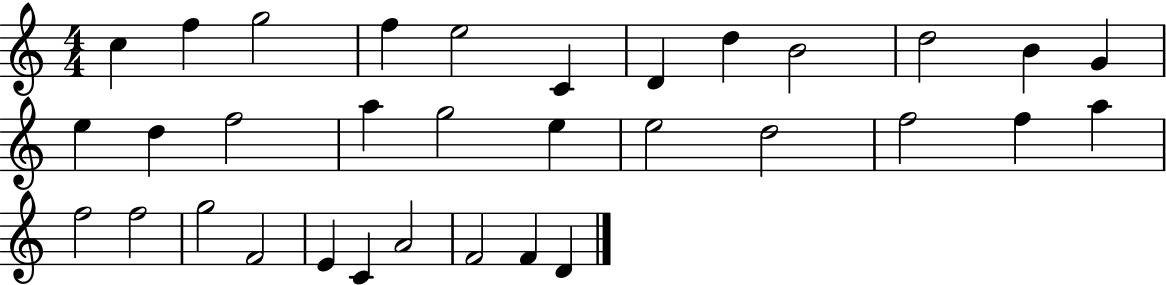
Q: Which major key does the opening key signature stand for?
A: C major